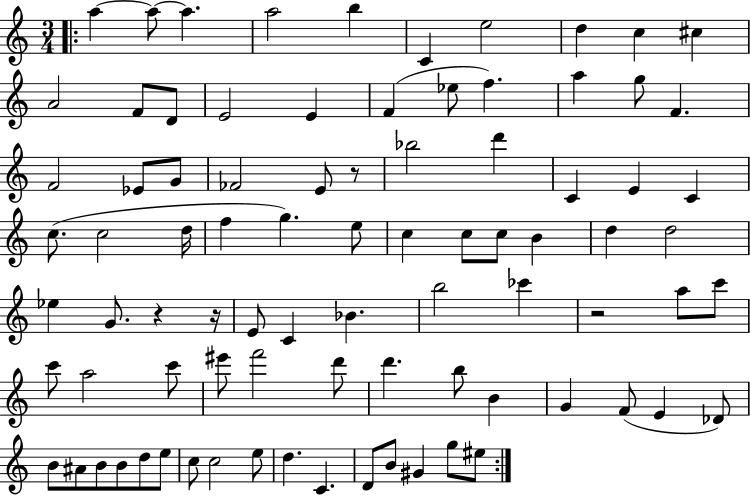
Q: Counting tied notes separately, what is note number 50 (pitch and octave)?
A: Cb6